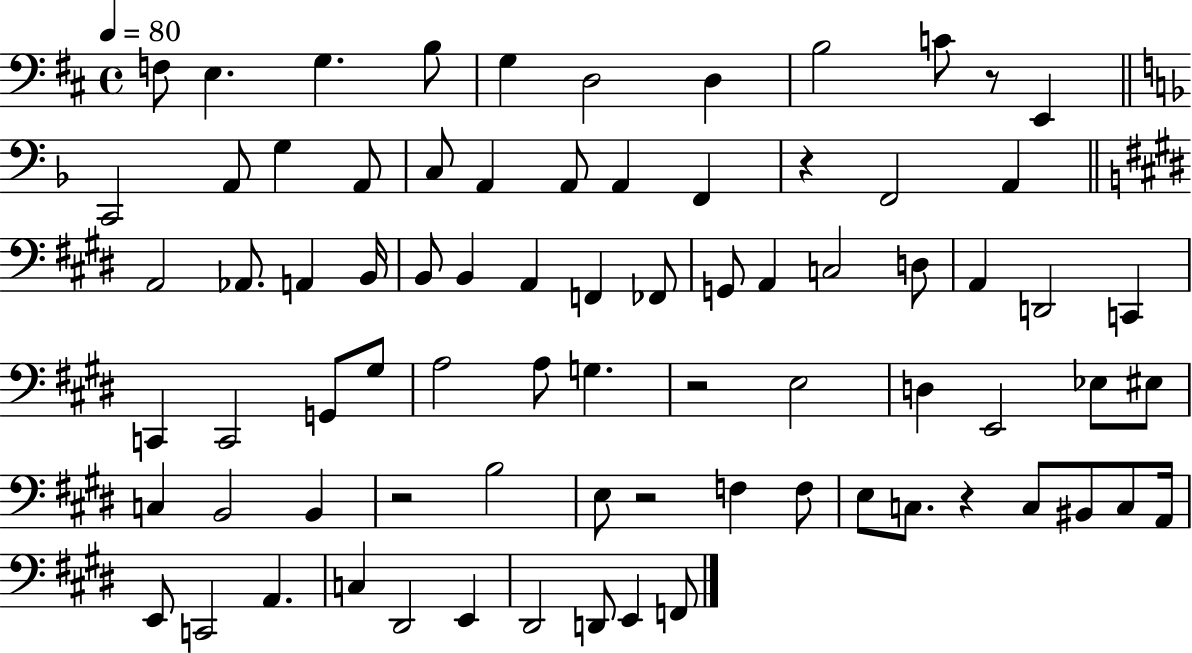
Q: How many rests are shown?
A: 6